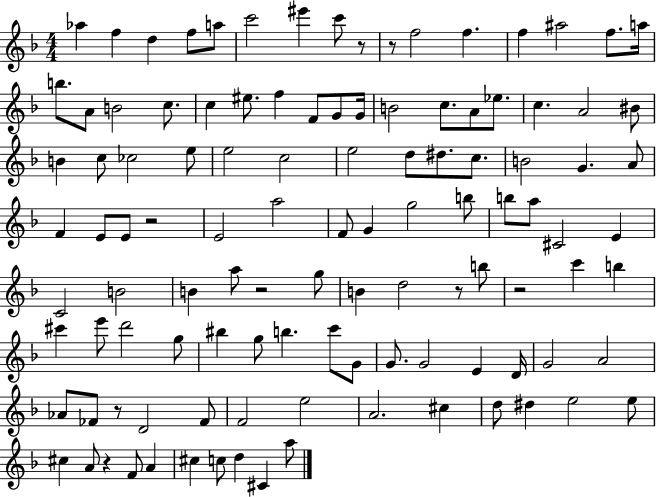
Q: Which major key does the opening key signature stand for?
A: F major